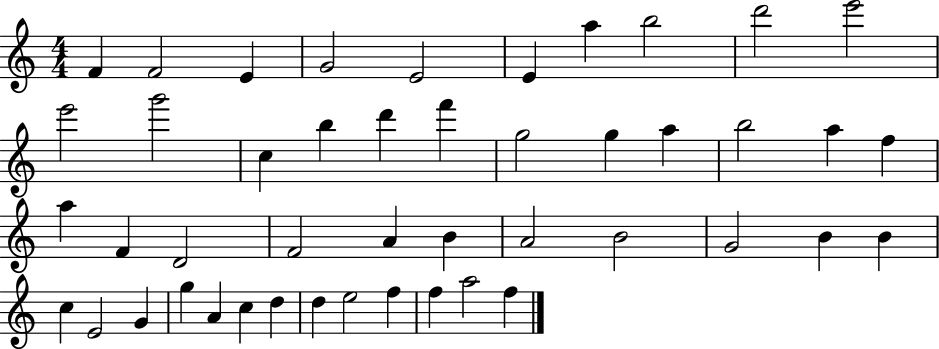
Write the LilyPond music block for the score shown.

{
  \clef treble
  \numericTimeSignature
  \time 4/4
  \key c \major
  f'4 f'2 e'4 | g'2 e'2 | e'4 a''4 b''2 | d'''2 e'''2 | \break e'''2 g'''2 | c''4 b''4 d'''4 f'''4 | g''2 g''4 a''4 | b''2 a''4 f''4 | \break a''4 f'4 d'2 | f'2 a'4 b'4 | a'2 b'2 | g'2 b'4 b'4 | \break c''4 e'2 g'4 | g''4 a'4 c''4 d''4 | d''4 e''2 f''4 | f''4 a''2 f''4 | \break \bar "|."
}